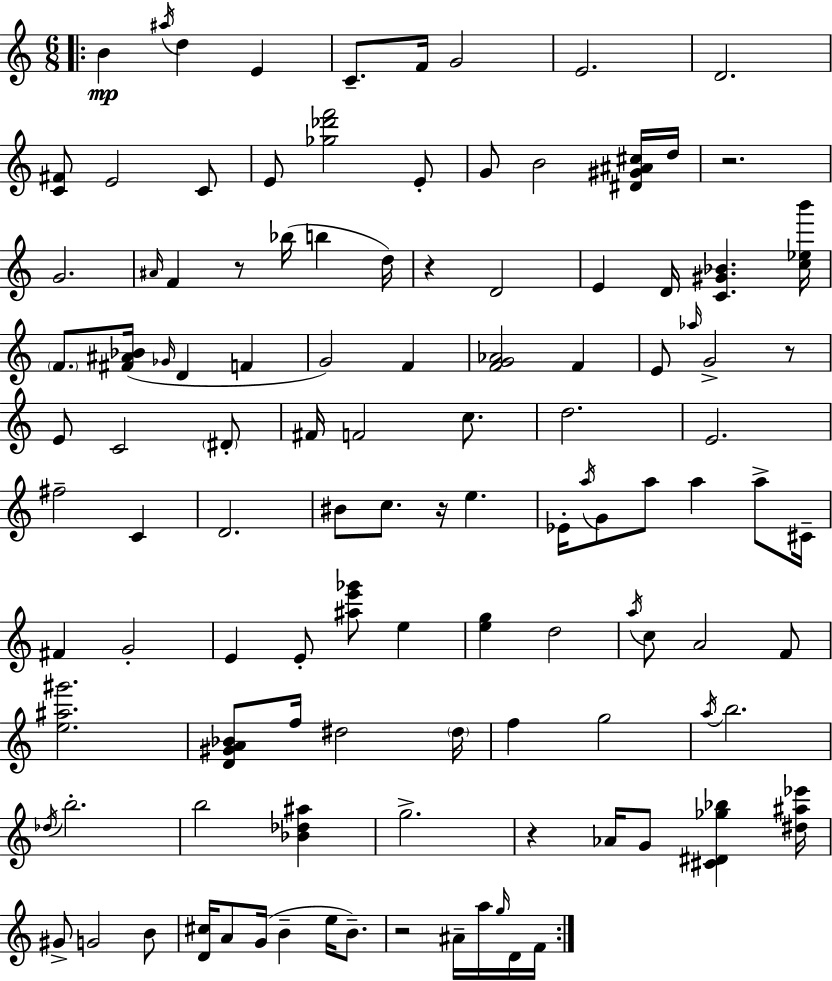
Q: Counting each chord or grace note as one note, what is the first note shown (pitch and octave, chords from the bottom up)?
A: B4